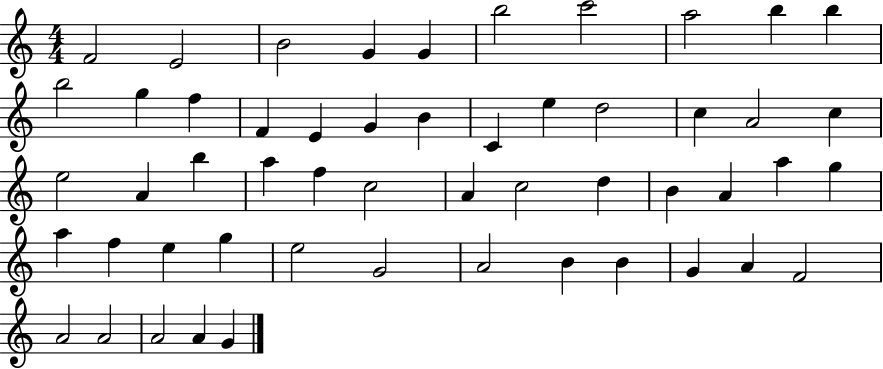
F4/h E4/h B4/h G4/q G4/q B5/h C6/h A5/h B5/q B5/q B5/h G5/q F5/q F4/q E4/q G4/q B4/q C4/q E5/q D5/h C5/q A4/h C5/q E5/h A4/q B5/q A5/q F5/q C5/h A4/q C5/h D5/q B4/q A4/q A5/q G5/q A5/q F5/q E5/q G5/q E5/h G4/h A4/h B4/q B4/q G4/q A4/q F4/h A4/h A4/h A4/h A4/q G4/q